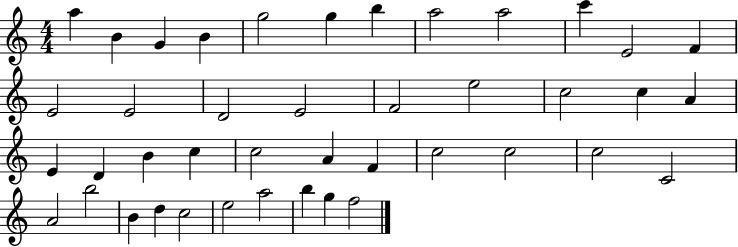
X:1
T:
M:4/4
L:1/8
K:C
a2 B2 G2 B2 | g4 g2 b2 | a4 a4 | c'2 E4 F2 |
E4 E4 | D4 E4 | F4 e4 | c4 c2 A2 |
E2 D2 B2 c2 | c4 A2 F2 | c4 c4 | c4 C4 |
A4 b4 | B2 d2 c4 | e4 a4 | b2 g2 f4 |]